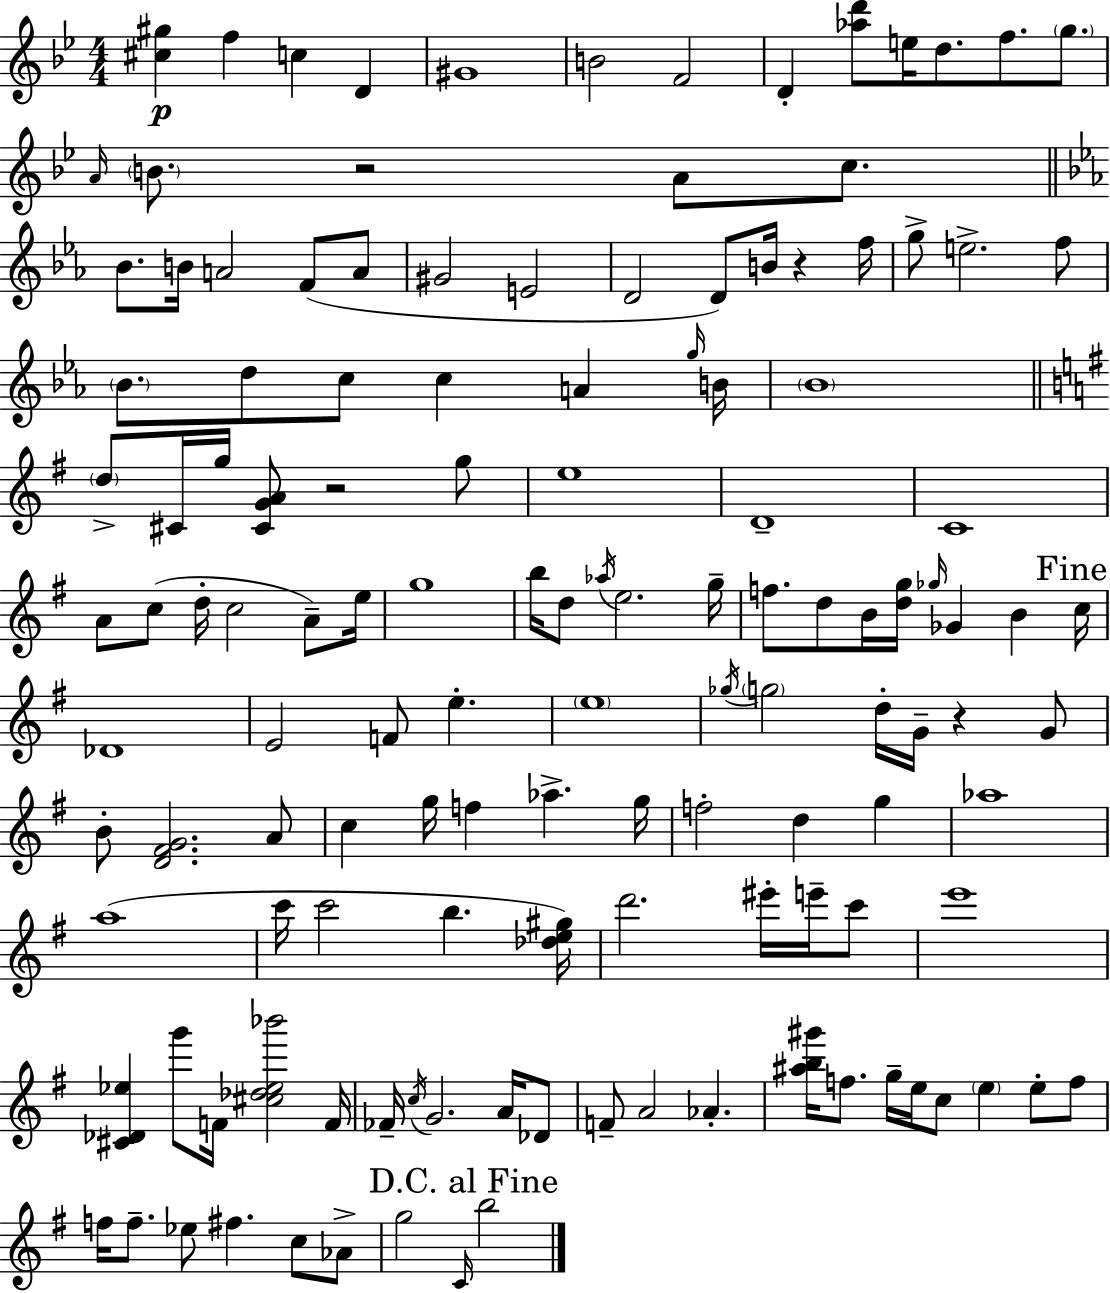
X:1
T:
M:4/4
L:1/8
K:Bb
!p![^c^g]2 f2 =c2 D2 | ^G8 | =B4 F4 | .D2 [_ad'] =e/2 d3/2 f3/2 g3/2 |
{A/2} =B3/2 z4 A c3/2 ||
K:Eb
B3/2 =B/2 =A4 (F =A | ^G4 =E4 | D4 D) =B/2 z2 f/2 | !accent!g !accent!=e6 f |
B3/2 d c c2 =A2 {g/2} =B/2 | B8 ||
K:Em
!accent!d ^C/2 g/2 [^CGA] z4 g | e8 | !tenuto!D8 | C8 |
A (c .d/2 c4 !tenuto!A) e/2 | g8 | b/2 d {/_a/2} e6 !tenuto!g/2 | =f3/2 d B/2 [dg]/2 {_g/2} _G2 B2 c/2 "^Fine"|
_D8 | E4 =F .e3 | e8 | {/_g/2} =g4 .d/2 !tenuto!=G/2 z2 =G |
.B [DFG]6 A | c2 g/2 =f2 !accent!_a3 g/2 | .=f4 d2 g2 | _a8 |
(a8 | c'/2 c'4 b3 [_de^g]/2) | d'6 .^e'/2 !tenuto!=e'/2 c' | e'8 |
[^C_D_e]2 g' =F/2 [^c_d_e_b']4 =F/2 | !tenuto!_F/2 {/c/2} G6 A/2 _D | !tenuto!=F A4 ._A3 | [^ab^g']/2 =f3/2 !tenuto!=g/2 e/2 c e2 .e =f |
=f/2 !tenuto!=f3/2 _e ^f3 c !accent!_A | g4 {C/2} b4 "^D.C. al Fine"|]